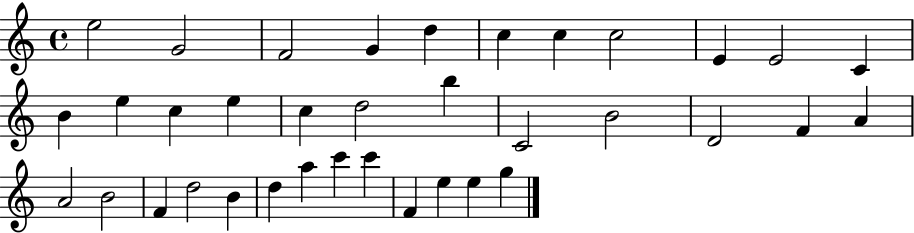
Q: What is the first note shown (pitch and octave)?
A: E5